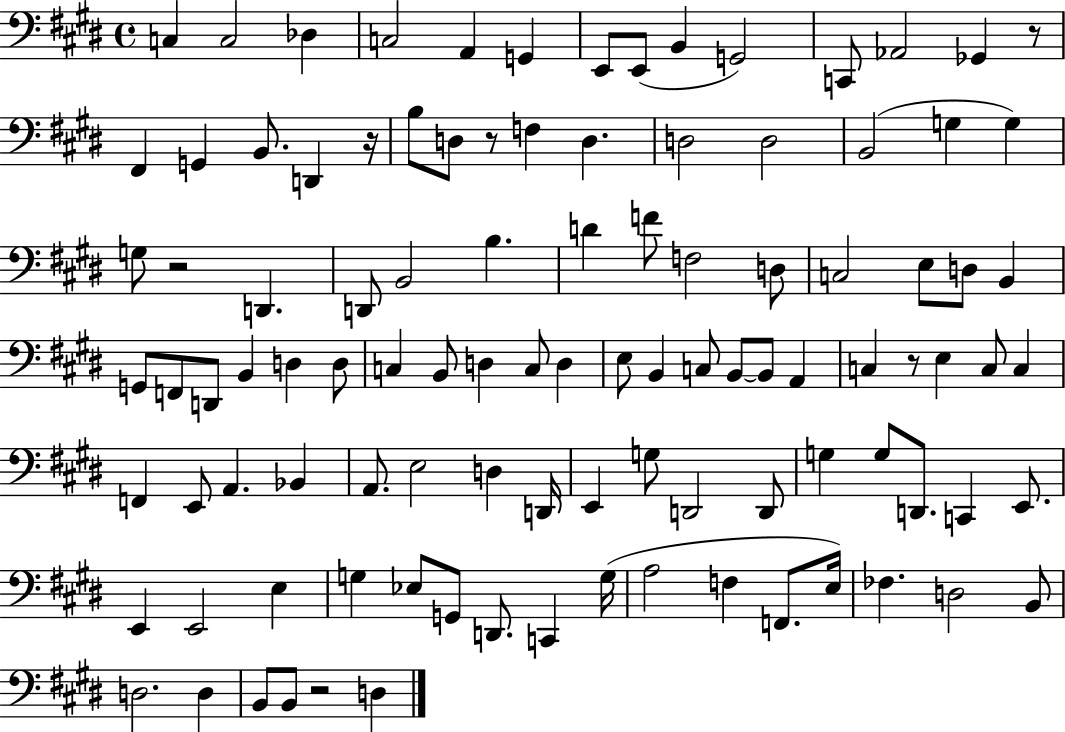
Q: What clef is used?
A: bass